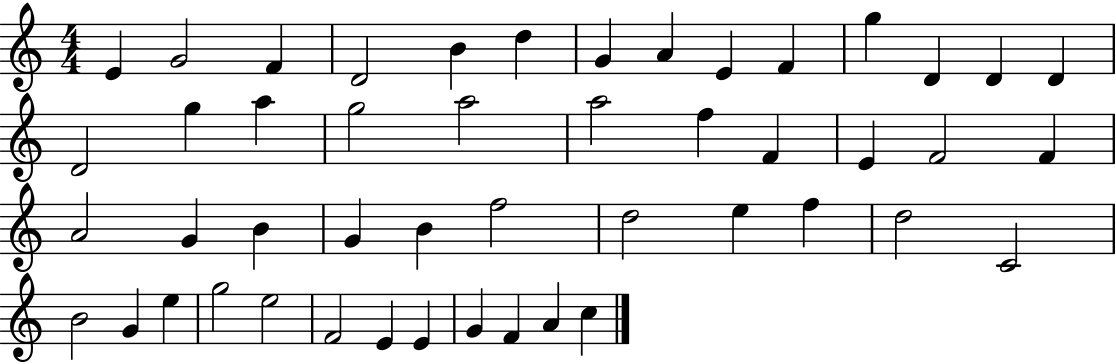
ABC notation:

X:1
T:
M:4/4
L:1/8
K:C
E2 G4 F2 | D4 B2 d2 | G2 A2 E2 F2 | g2 D2 D2 D2 |
D4 g2 a2 | g4 a4 | a4 f2 F2 | E2 F4 F2 |
A4 G2 B2 | G2 B2 f4 | d4 e2 f2 | d4 C4 |
B4 G2 e2 | g4 e4 | F4 E2 E2 | G2 F2 A2 c2 |]